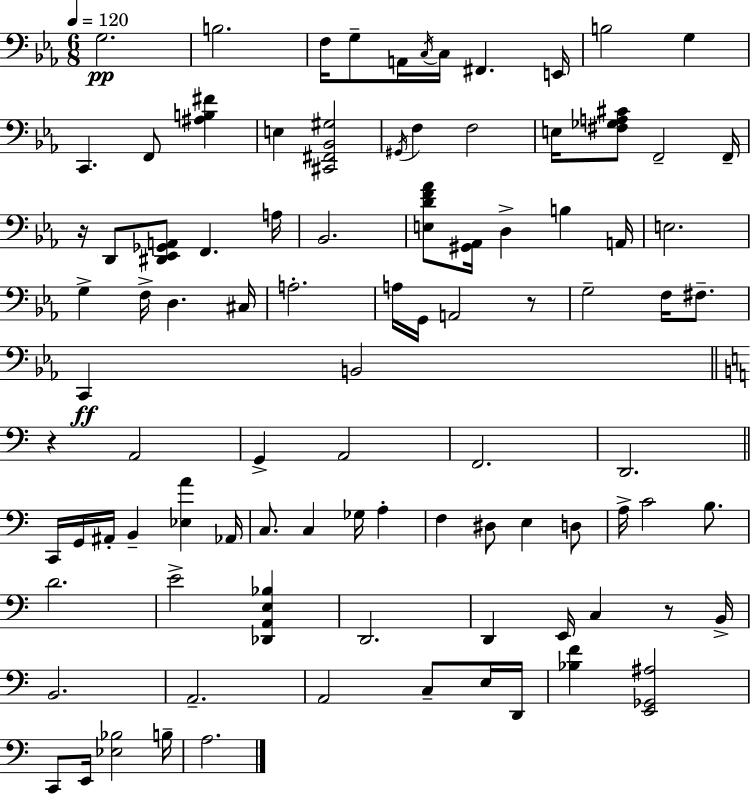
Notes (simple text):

G3/h. B3/h. F3/s G3/e A2/s {C3/s} C3/s F#2/q. E2/s B3/h G3/q C2/q. F2/e [A#3,B3,F#4]/q E3/q [C#2,F#2,Bb2,G#3]/h {G#2/s} F3/q F3/h E3/s [F#3,Gb3,A3,C#4]/e F2/h F2/s R/s D2/e [D#2,Eb2,Gb2,A2]/e F2/q. A3/s Bb2/h. [E3,D4,F4,Ab4]/e [G#2,Ab2]/s D3/q B3/q A2/s E3/h. G3/q F3/s D3/q. C#3/s A3/h. A3/s G2/s A2/h R/e G3/h F3/s F#3/e. C2/q B2/h R/q A2/h G2/q A2/h F2/h. D2/h. C2/s G2/s A#2/s B2/q [Eb3,A4]/q Ab2/s C3/e. C3/q Gb3/s A3/q F3/q D#3/e E3/q D3/e A3/s C4/h B3/e. D4/h. E4/h [Db2,A2,E3,Bb3]/q D2/h. D2/q E2/s C3/q R/e B2/s B2/h. A2/h. A2/h C3/e E3/s D2/s [Bb3,F4]/q [E2,Gb2,A#3]/h C2/e E2/s [Eb3,Bb3]/h B3/s A3/h.